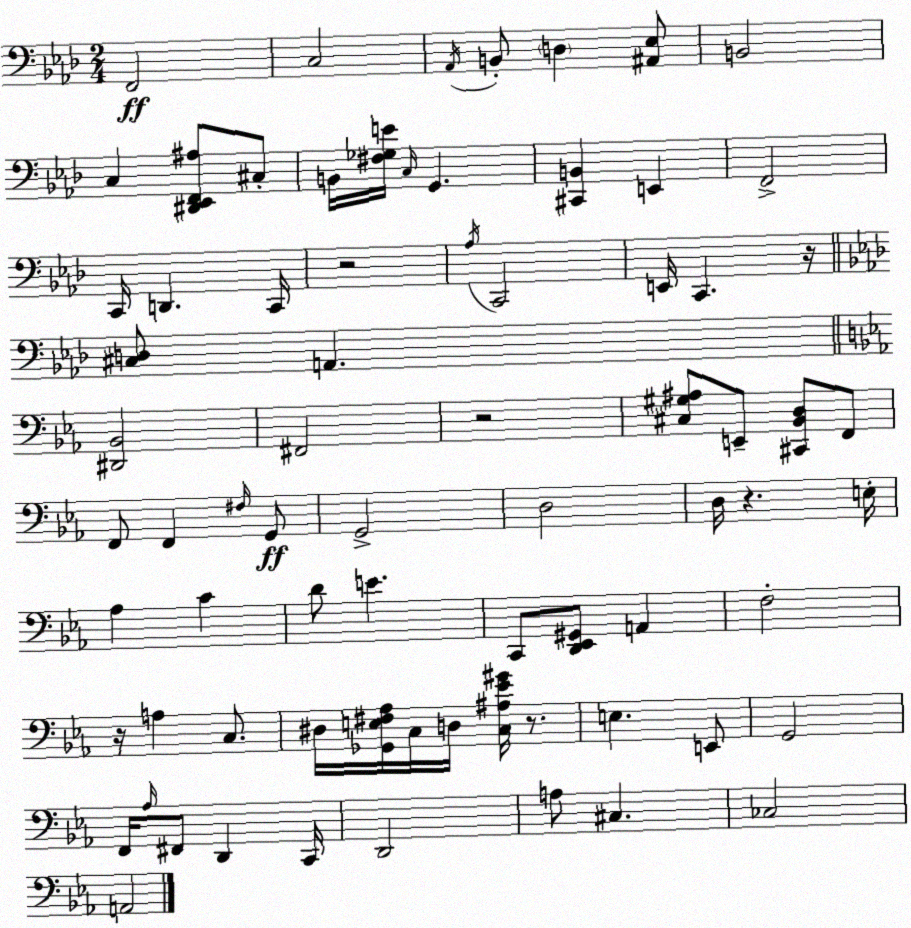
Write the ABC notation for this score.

X:1
T:
M:2/4
L:1/8
K:Ab clef=bass
!ff!F,,4 | C,4 | {/A,,/2} .=B,, =D,2 [^A,,E,] | =B,,4 |
C,2 [^D,,E,,F,,^A,] .^C, | =B,,/2 [^F,_G,=E]/2 {C,/2} =G,,3 | [^C,,=B,,]2 =E,,2 | !accent!F,,4 |
C,,/2 =D,,3 C,,/2 | z4 | {/A,/2} C,,4 | =E,,/2 C,,3 z/2 ||
K:Fm clef=bass
[^C,=D,] =A,,3 ||
K:Cm clef=bass
[^D,,B,,]4 | ^F,,4 | z4 | [^C,^G,^A,] !tenuto!=E,, [^C,,B,,D,] F,, |
F,, F,,2 {^F,/2} !ff!G,, | !accent!G,,4 | D,4 | D,/2 z3 .=E,/2 |
A,2 C2 | D =E3 | C,, [D,,E,,^G,,] =A,,2 | .F,4 |
z/2 =A,2 C,3/2 | ^D,/2 [_G,,=E,^F,A,]/2 C,/2 =D,/2 [C,^A,_E^G]/2 z3/2 | =E,3 =E,, | G,,4 |
F,,/2 {A,/2} ^F,, D,,2 C,,/2 | D,,4 | =A, ^C,3 | _C,4 |
=A,,4 |]